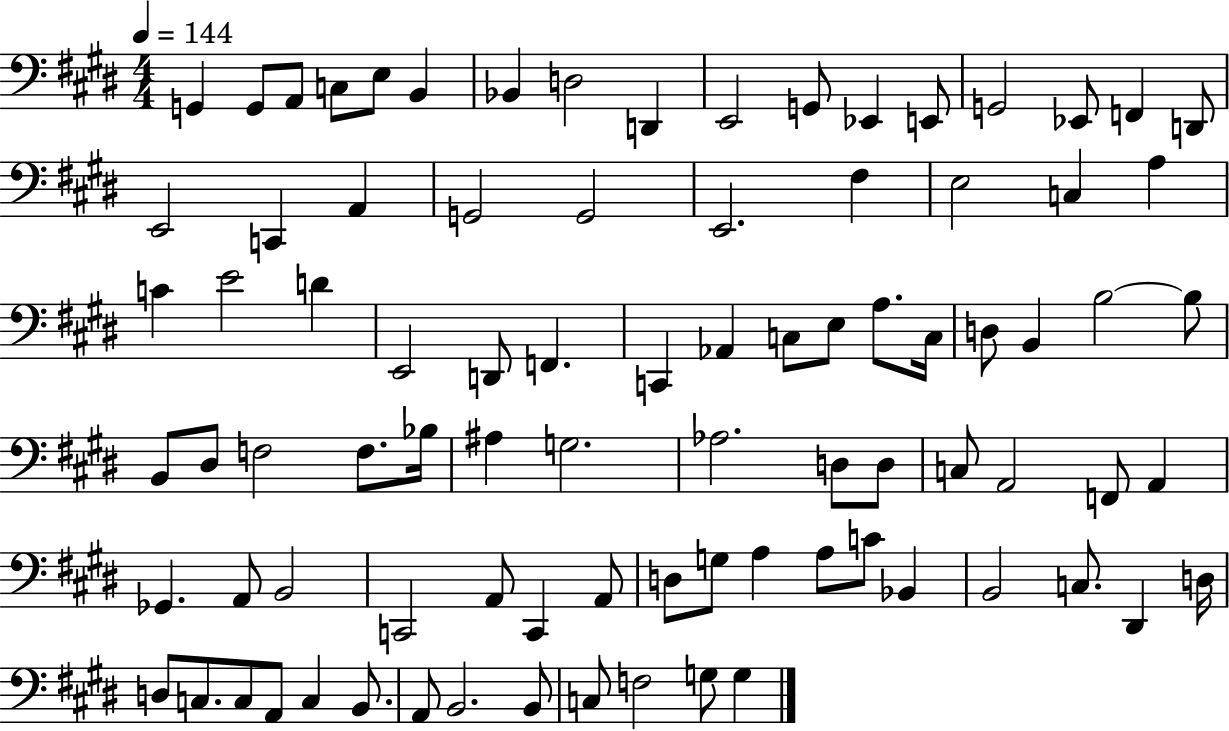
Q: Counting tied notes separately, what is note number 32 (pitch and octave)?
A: D2